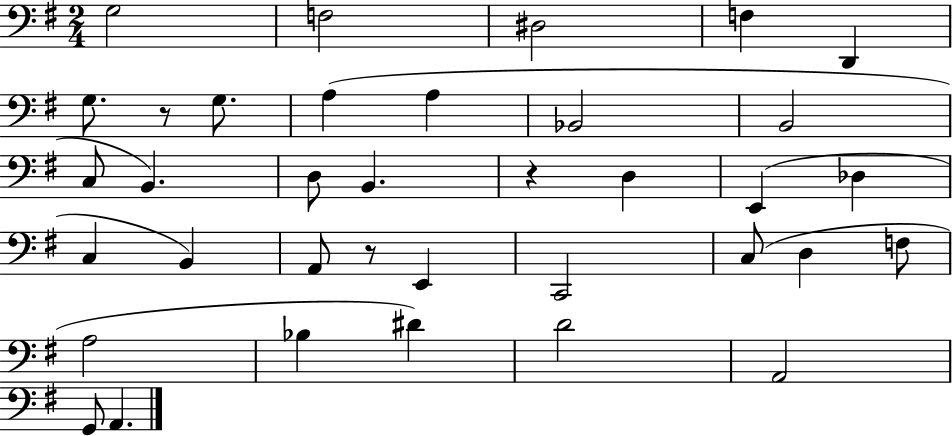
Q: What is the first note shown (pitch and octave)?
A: G3